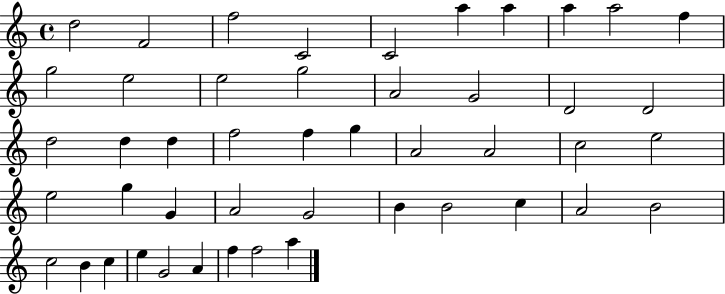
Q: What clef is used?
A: treble